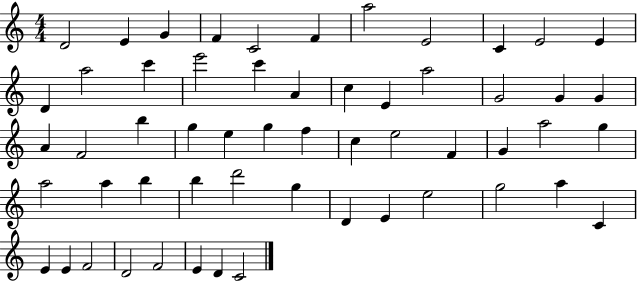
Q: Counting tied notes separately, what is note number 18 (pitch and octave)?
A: C5